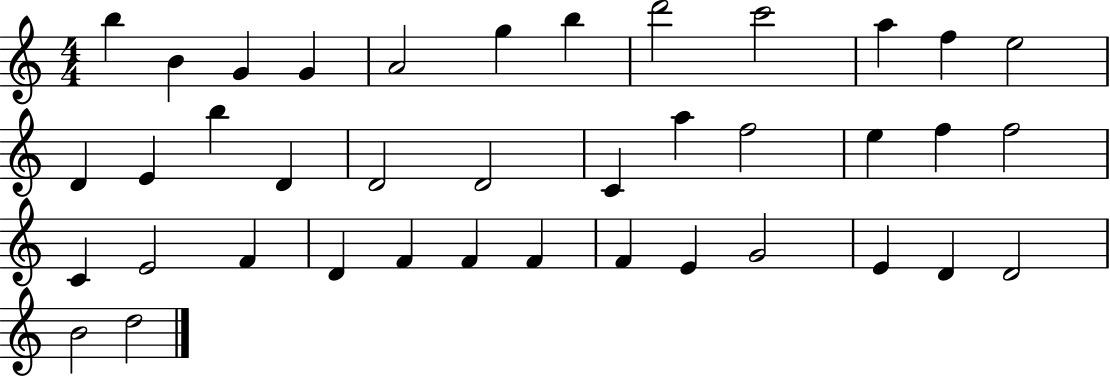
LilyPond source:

{
  \clef treble
  \numericTimeSignature
  \time 4/4
  \key c \major
  b''4 b'4 g'4 g'4 | a'2 g''4 b''4 | d'''2 c'''2 | a''4 f''4 e''2 | \break d'4 e'4 b''4 d'4 | d'2 d'2 | c'4 a''4 f''2 | e''4 f''4 f''2 | \break c'4 e'2 f'4 | d'4 f'4 f'4 f'4 | f'4 e'4 g'2 | e'4 d'4 d'2 | \break b'2 d''2 | \bar "|."
}